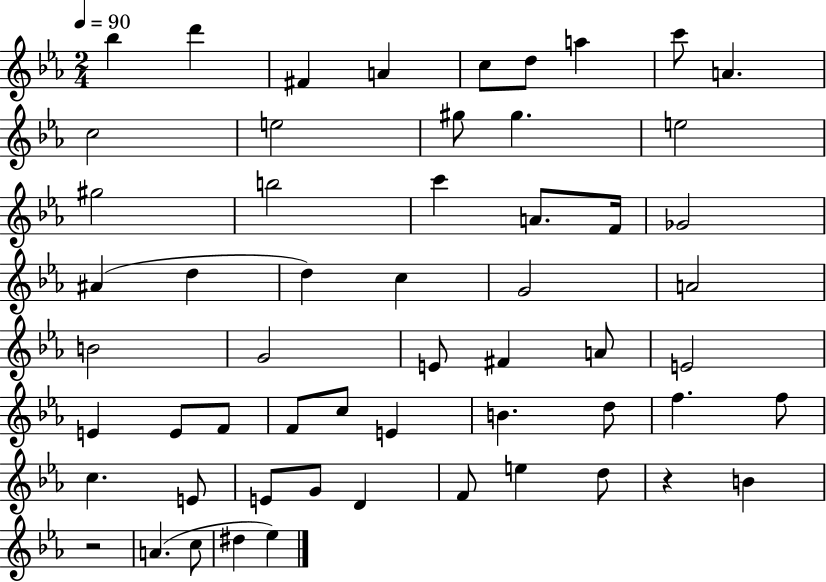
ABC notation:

X:1
T:
M:2/4
L:1/8
Q:1/4=90
K:Eb
b2 d'2 | ^F2 =A2 | c d =a2 | c' =A3 |
c4 | =e4 | ^g ^g3 | =e4 |
^g4 | =b4 | c'2 =A3/2 F/2 | _G4 |
(^A2 d2 | d2) c2 | G4 | =A4 |
=B4 | G4 | =E ^F2 =A | =E4 |
=E2 =E F | F c =E2 | =B3 d | f3 f |
c3 =E | =E G D2 | F =e2 d | z2 =B2 |
z4 | (=A3 c | ^d2 e2) |]